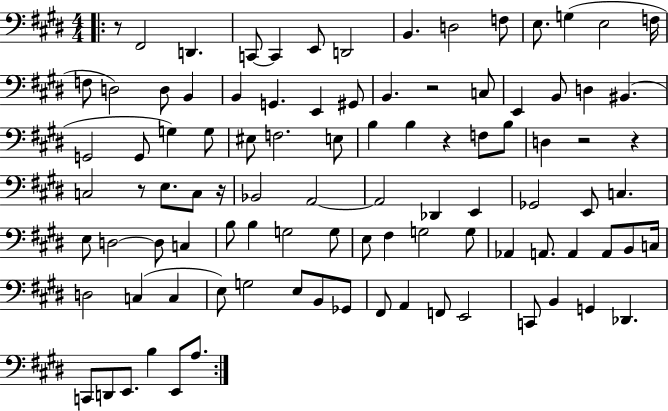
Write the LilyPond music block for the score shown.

{
  \clef bass
  \numericTimeSignature
  \time 4/4
  \key e \major
  \repeat volta 2 { \bar ".|:" r8 fis,2 d,4. | c,8~ c,4 e,8 d,2 | b,4. d2 f8 | e8. g4( e2 f16 | \break f8 d2) d8 b,4 | b,4 g,4. e,4 gis,8 | b,4. r2 c8 | e,4 b,8 d4 bis,4.( | \break g,2 g,8 g4) g8 | eis8 f2. e8 | b4 b4 r4 f8 b8 | d4 r2 r4 | \break c2 r8 e8. c8 r16 | bes,2 a,2~ | a,2 des,4 e,4 | ges,2 e,8 c4. | \break e8 d2~ d8 c4 | b8 b4 g2 g8 | e8 fis4 g2 g8 | aes,4 a,8. a,4 a,8 b,8 c16 | \break d2 c4( c4 | e8) g2 e8 b,8 ges,8 | fis,8 a,4 f,8 e,2 | c,8 b,4 g,4 des,4. | \break c,8 d,8 e,8. b4 e,8 a8. | }
}